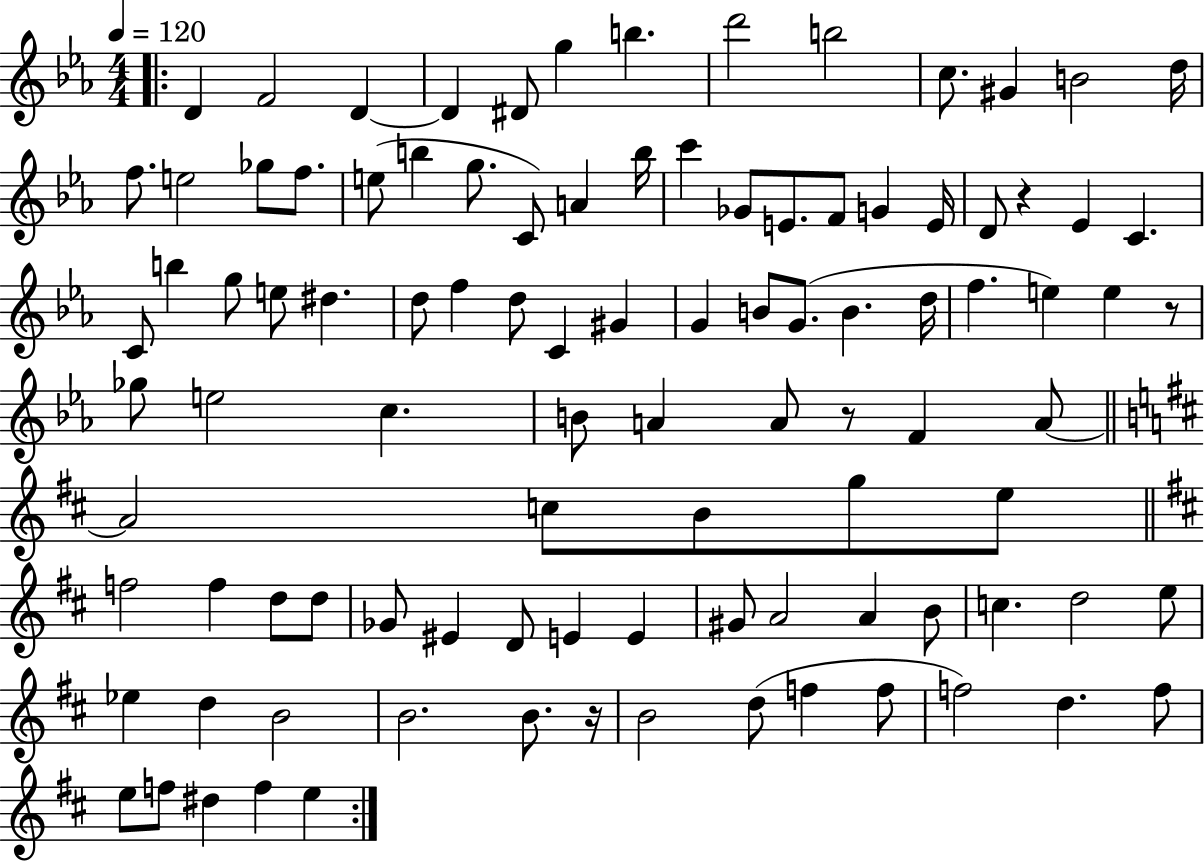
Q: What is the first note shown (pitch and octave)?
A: D4